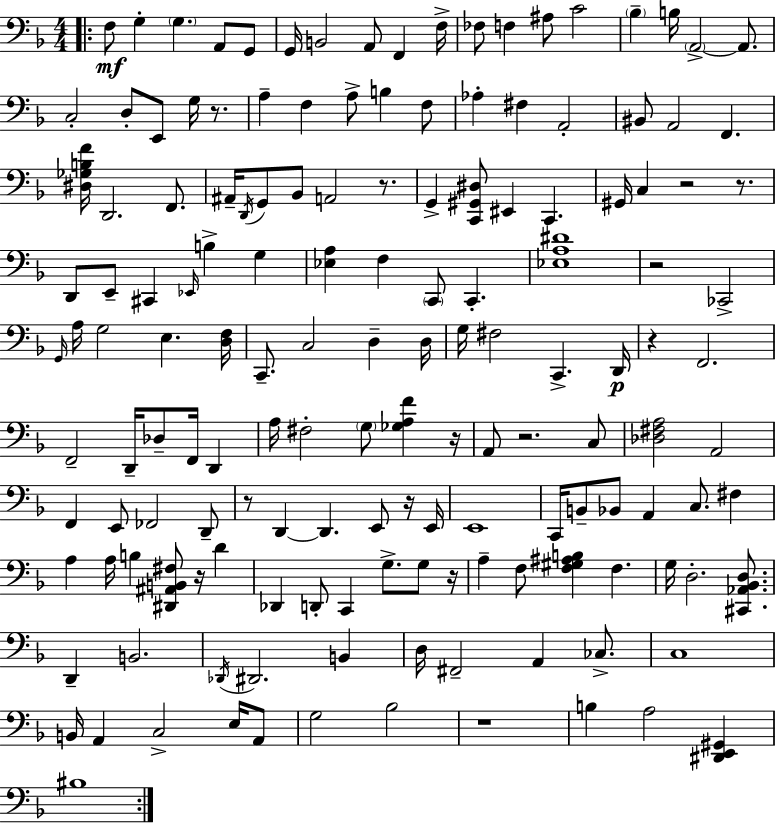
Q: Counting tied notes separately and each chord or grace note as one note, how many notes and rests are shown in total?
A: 152